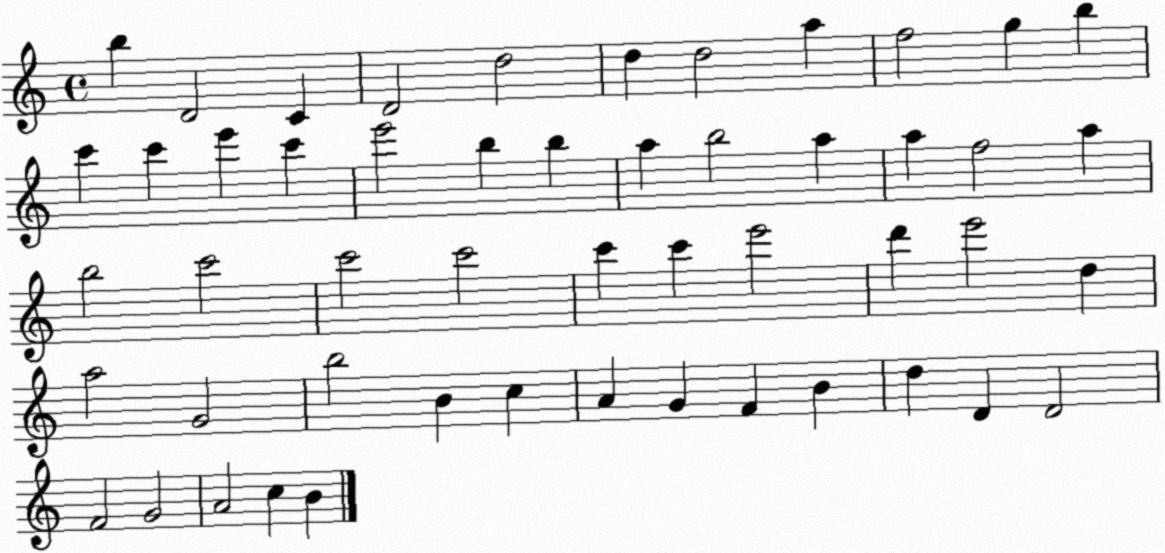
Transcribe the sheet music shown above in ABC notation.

X:1
T:
M:C
L:1/8
K:C
b2 D4 C2 | D4 d4 | d2 d4 a2 | f4 g2 b2 |
c'2 c'2 e'2 c'2 | e'4 b2 b2 | a2 b4 a2 | a2 f4 a2 |
b4 c'4 | c'4 c'4 | c'2 c'2 e'4 | d'2 e'4 d2 |
a4 G4 | b4 B2 c2 | A2 G2 F2 B2 | d2 D2 D4 |
F4 G4 | A4 c2 B2 |]